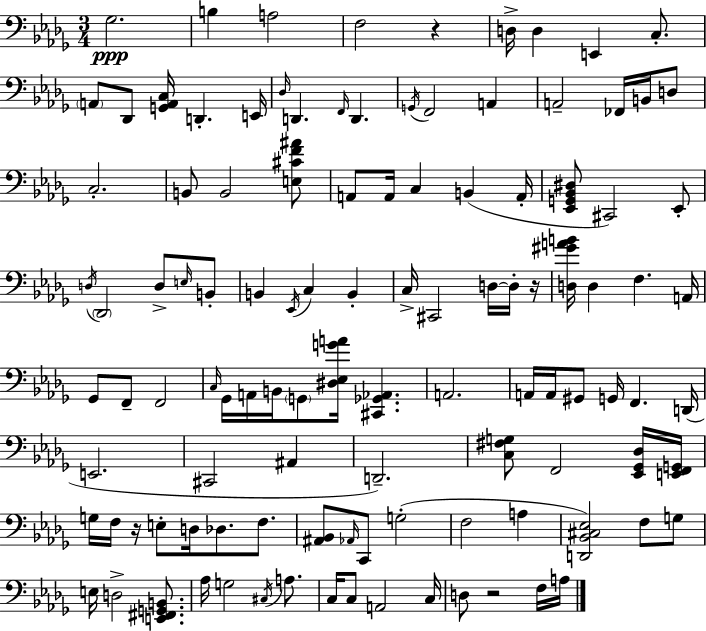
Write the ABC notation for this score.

X:1
T:
M:3/4
L:1/8
K:Bbm clef=bass
!ppp!G,6 | =B,2 =A,4 | F,4 z2 | !accent!=D,/2 =D,2 =E,,2 .C,3/2 |
=A,, D,, [=G,,=A,,C,]/2 .=D,,3 =E,,/2 | {D,/2} =D,,3 {F,,/2} =D,,3 | {/=G,,/2} F,,4 =A,,2 | !tenuto!=A,,4 _F,,/2 =B,,/2 =D, |
.C,6 | =B,, =B,,4 [=E,^CF^A] | =A,, =A,,/2 C,2 (=B,,2 .=A,,/2 | [E,,=G,,B,,^D,] ^C,,4) .E,, |
{/=D,/2} _D,,4 !accent!=D, {=E,/2} .=B,, | =B,,2 {/E,,/2} C,2 .=B,,2 | !accent!C,/2 ^C,,4 =D,/2- .=D,/2 z/2 | [=D,^G=A=B]/2 =D,2 F,3 =A,,/2 |
G,, !tenuto!F,, F,,4 | {C,/2} G,,/2 =A,,/2 =B,,/2 =G,, [^D,E,=G=A]/2 [^C,,_G,,_A,,]3 | =A,,6 | =A,,/2 =A,,/2 ^G,, =G,,/2 F,,3 (=D,,/2 |
=E,,6 | ^C,,4 ^A,,2 | !tenuto!=D,,6) | [C,^F,=G,] =F,,4 [E,,_G,,D,]/2 [=E,,=F,,=G,,]/2 |
=G,/2 F,/2 z/2 .=E, =D,/2 _D,3/2 F,3/2 | [^A,,B,,] {_A,,/2} C,, (.=G,4 | F,4 =A,2 | [=D,,B,,^C,E,]4) F, =G, |
=E,/2 !accent!=D,4 [=E,,^F,,=G,,=B,,]3/2 | A,/2 =G,4 {/^C,/2} =A,3/2 | C,/2 C, =A,,4 C,/2 | =D, z4 F,/2 =A,/2 |]